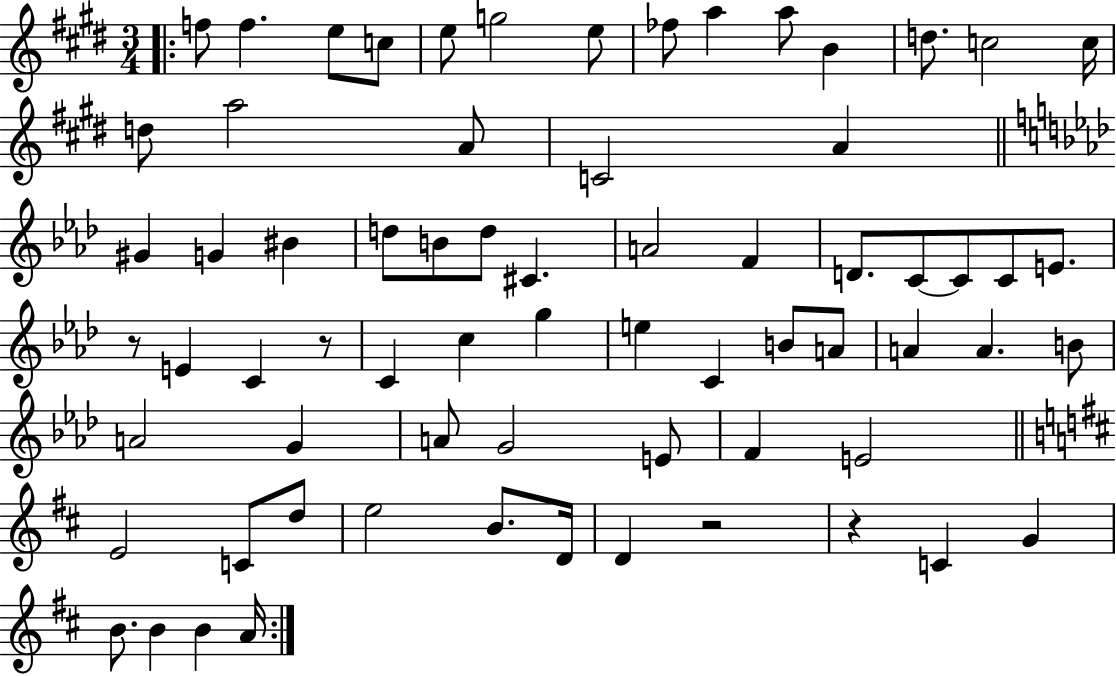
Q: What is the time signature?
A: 3/4